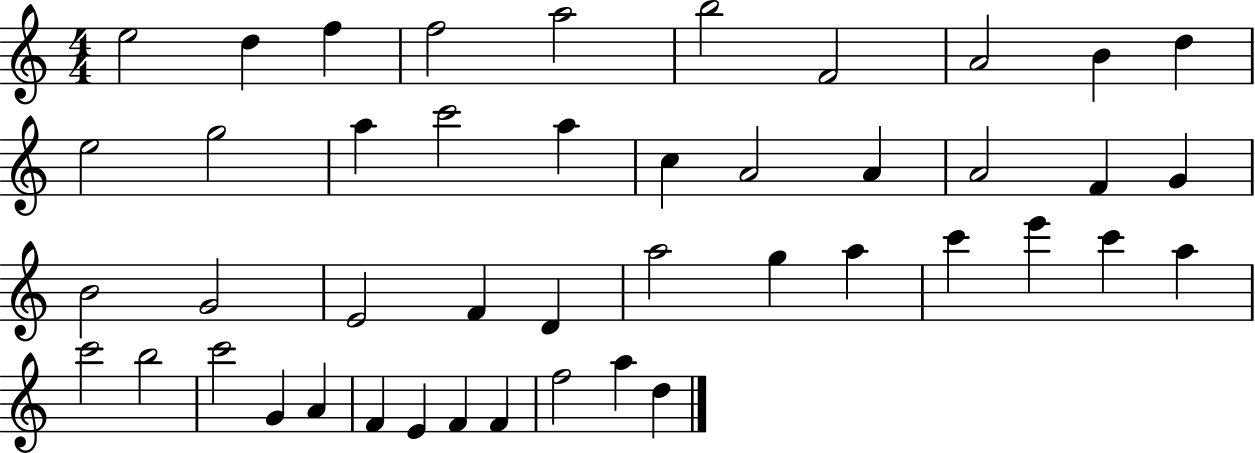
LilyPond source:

{
  \clef treble
  \numericTimeSignature
  \time 4/4
  \key c \major
  e''2 d''4 f''4 | f''2 a''2 | b''2 f'2 | a'2 b'4 d''4 | \break e''2 g''2 | a''4 c'''2 a''4 | c''4 a'2 a'4 | a'2 f'4 g'4 | \break b'2 g'2 | e'2 f'4 d'4 | a''2 g''4 a''4 | c'''4 e'''4 c'''4 a''4 | \break c'''2 b''2 | c'''2 g'4 a'4 | f'4 e'4 f'4 f'4 | f''2 a''4 d''4 | \break \bar "|."
}